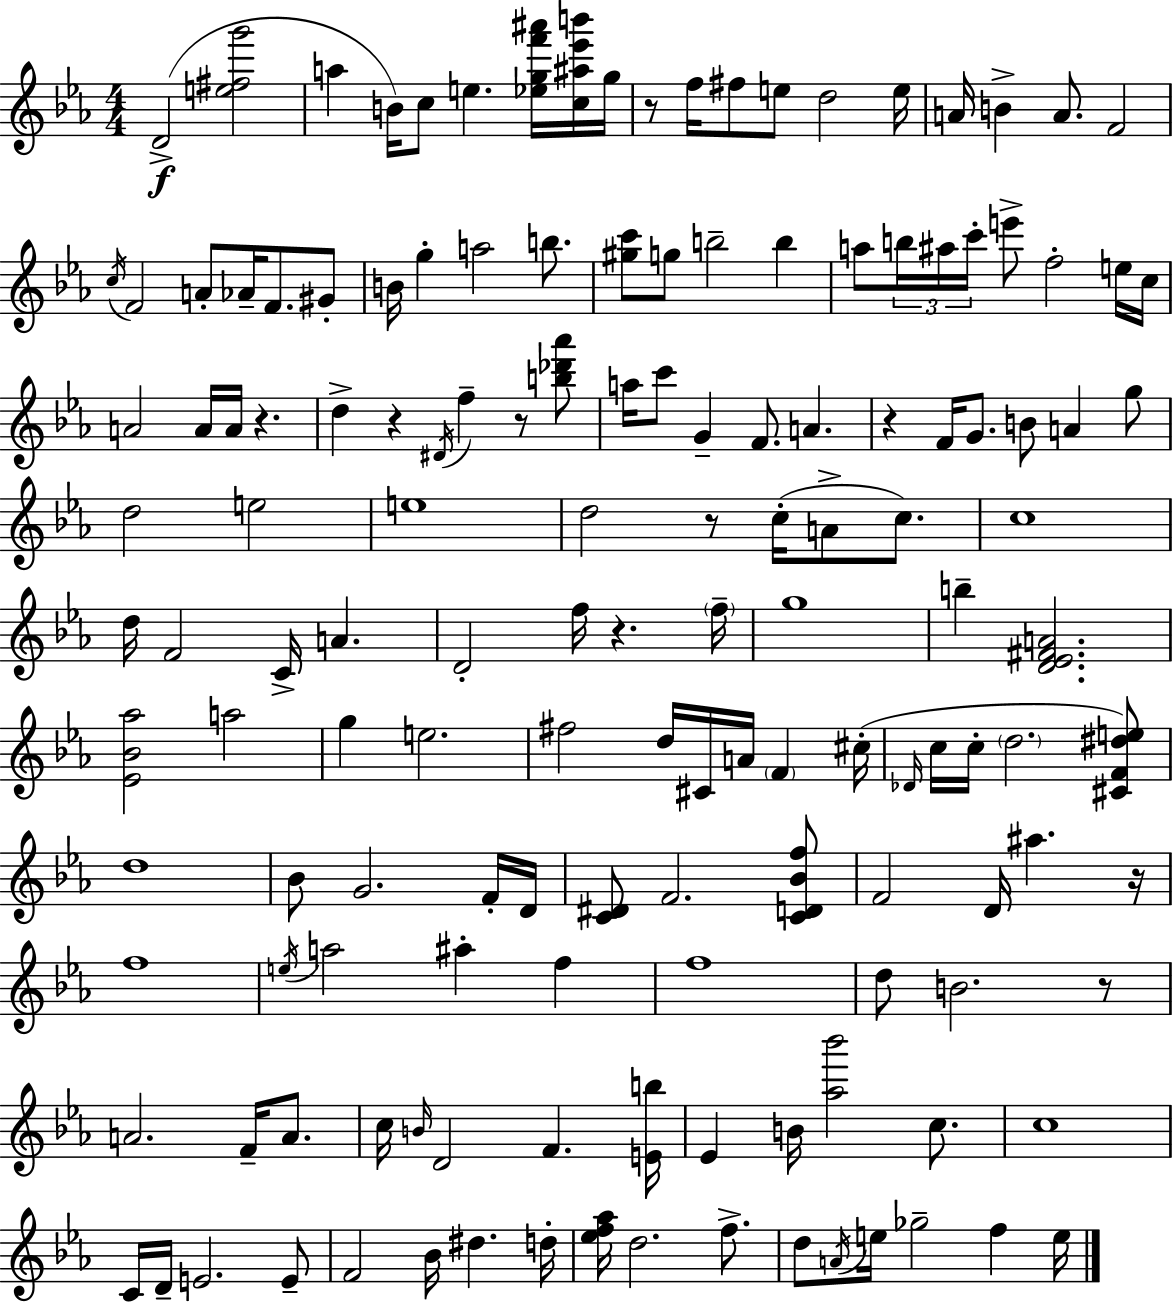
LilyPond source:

{
  \clef treble
  \numericTimeSignature
  \time 4/4
  \key ees \major
  d'2->(\f <e'' fis'' g'''>2 | a''4 b'16) c''8 e''4. <ees'' g'' f''' ais'''>16 <c'' ais'' ees''' b'''>16 g''16 | r8 f''16 fis''8 e''8 d''2 e''16 | a'16 b'4-> a'8. f'2 | \break \acciaccatura { c''16 } f'2 a'8-. aes'16-- f'8. gis'8-. | b'16 g''4-. a''2 b''8. | <gis'' c'''>8 g''8 b''2-- b''4 | a''8 \tuplet 3/2 { b''16 ais''16 c'''16-. } e'''8-> f''2-. e''16 c''16 | \break a'2 a'16 a'16 r4. | d''4-> r4 \acciaccatura { dis'16 } f''4-- r8 <b'' des''' aes'''>8 | a''16 c'''8 g'4-- f'8. a'4. | r4 f'16 g'8. b'8 a'4 g''8 | \break d''2 e''2 | e''1 | d''2 r8 c''16-.( a'8-> c''8.) | c''1 | \break d''16 f'2 c'16-> a'4. | d'2-. f''16 r4. \parenthesize f''16-- | g''1 | b''4-- <d' ees' fis' a'>2. | \break <ees' bes' aes''>2 a''2 | g''4 e''2. | fis''2 d''16 cis'16 a'16 \parenthesize f'4 cis''16-.( | \grace { des'16 } c''16 c''16-. \parenthesize d''2. <cis' f' dis'' e''>8) | \break d''1 | bes'8 g'2. f'16-. d'16 | <c' dis'>8 f'2. <c' d' bes' f''>8 | f'2 d'16 ais''4. r16 | \break f''1 | \acciaccatura { e''16 } a''2 ais''4-. f''4 | f''1 | d''8 b'2. r8 | \break a'2. f'16-- a'8. | c''16 \grace { b'16 } d'2 f'4. <e' b''>16 | ees'4 b'16 <aes'' bes'''>2 c''8. | c''1 | \break c'16 d'16-- e'2. e'8-- | f'2 bes'16 dis''4. d''16-. | <ees'' f'' aes''>16 d''2. f''8.-> | d''8 \acciaccatura { a'16 } e''16 ges''2-- f''4 e''16 | \break \bar "|."
}